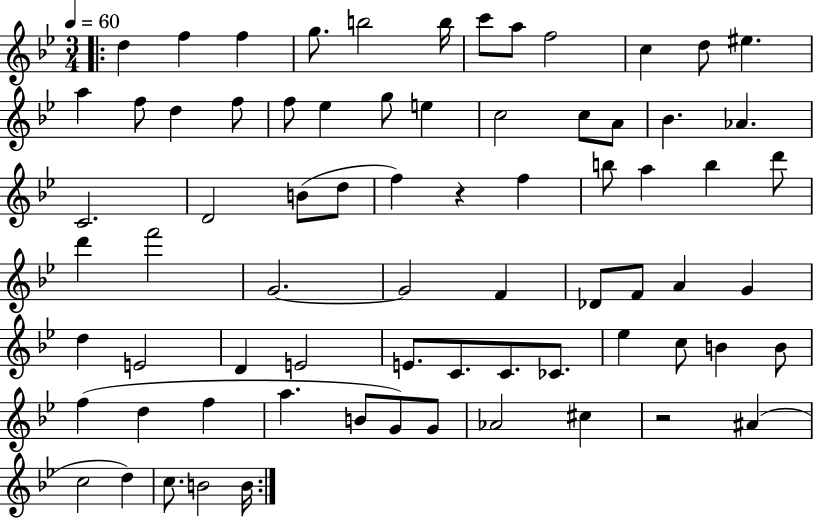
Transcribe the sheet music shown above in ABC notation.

X:1
T:
M:3/4
L:1/8
Q:1/4=60
K:Bb
|: d2 f2 f2 | g3/2 =b4 =b/2 | c' a f4 | c2 d ^e3 |
a2 f d2 f | f e2 g =e2 | c4 c A | B3 _A3 |
C6 | D4 (=B d | f2) z2 f2 | =b a2 =b2 d' |
d'2 f'4 | G6- | G4 F2 | _D F A2 G2 |
d2 =E4 | D2 =E4 | =E3/2 C3/2 C3/2 _C3/2 | e2 c =B2 =B |
(f2 d2 f2 | a3 =B G) G | _A4 ^c2 | z4 (^A2 |
c4 d2) | c3/2 =B4 =B/2 :|